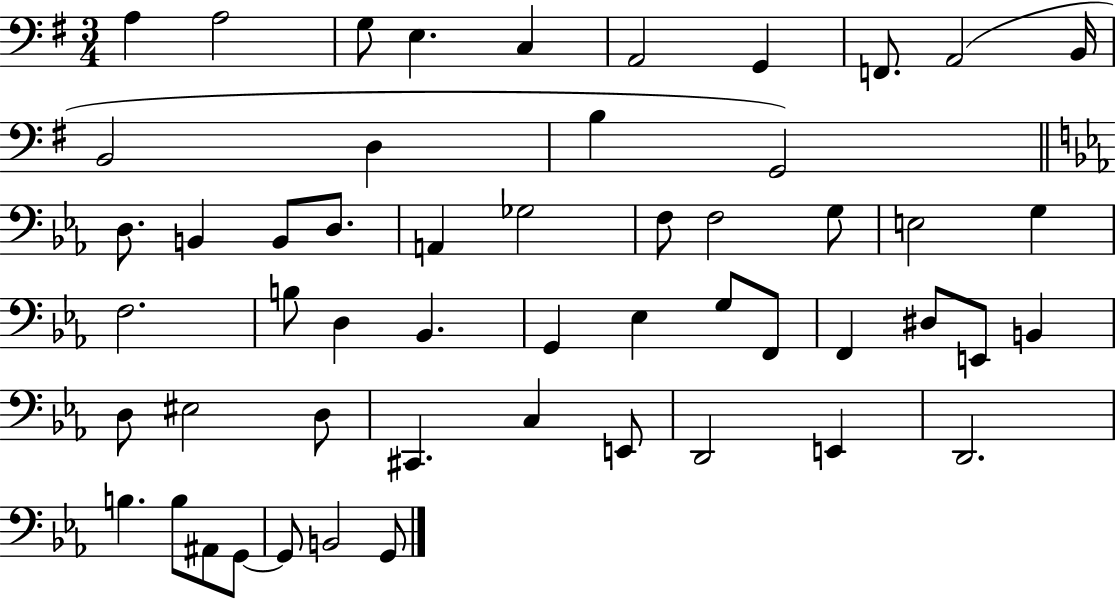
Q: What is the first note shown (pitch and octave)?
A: A3